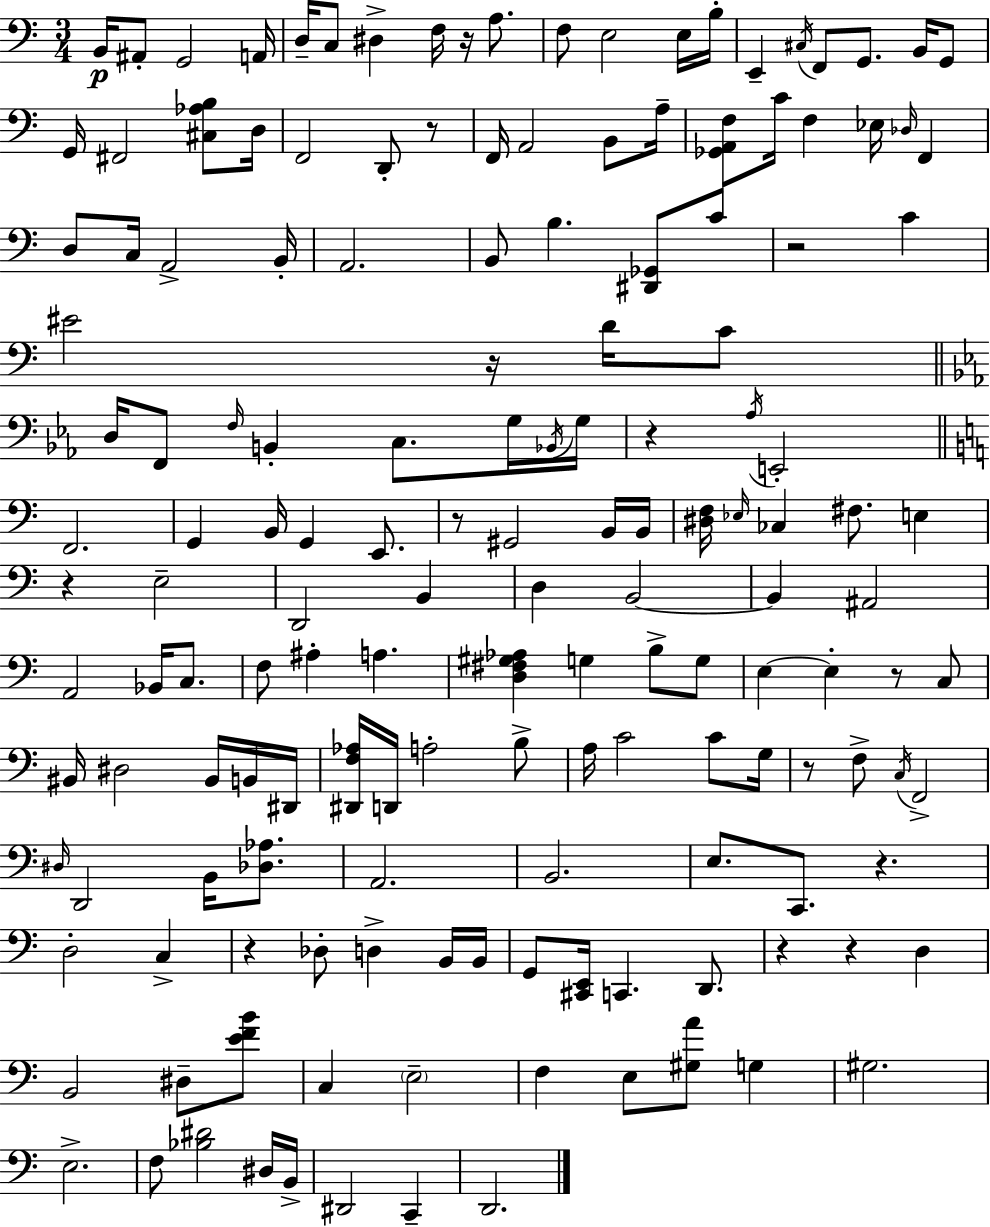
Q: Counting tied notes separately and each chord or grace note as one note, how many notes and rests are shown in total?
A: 157